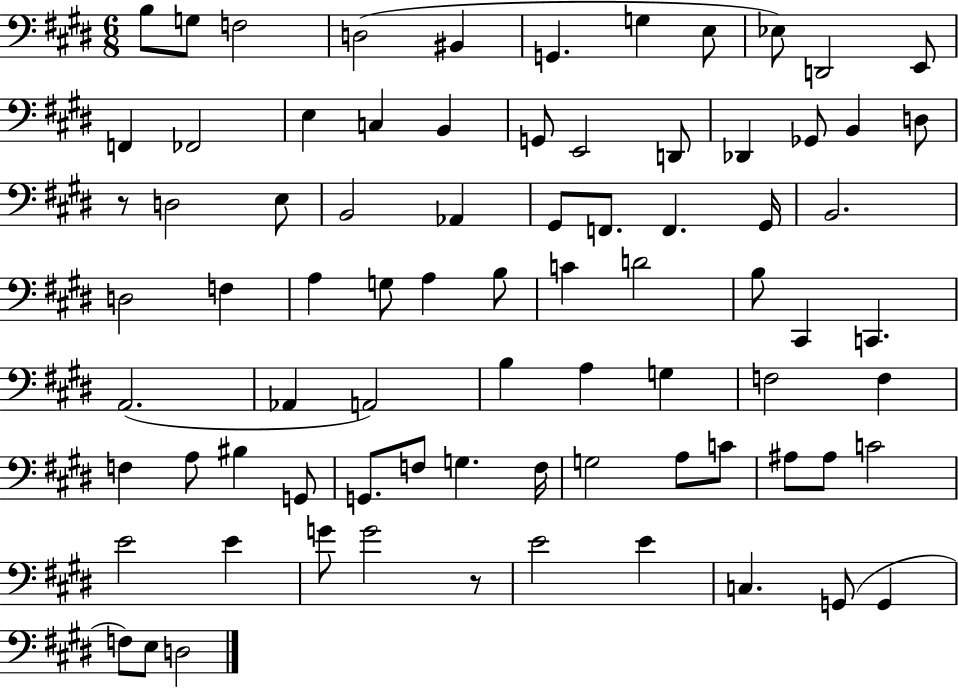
B3/e G3/e F3/h D3/h B#2/q G2/q. G3/q E3/e Eb3/e D2/h E2/e F2/q Fb2/h E3/q C3/q B2/q G2/e E2/h D2/e Db2/q Gb2/e B2/q D3/e R/e D3/h E3/e B2/h Ab2/q G#2/e F2/e. F2/q. G#2/s B2/h. D3/h F3/q A3/q G3/e A3/q B3/e C4/q D4/h B3/e C#2/q C2/q. A2/h. Ab2/q A2/h B3/q A3/q G3/q F3/h F3/q F3/q A3/e B#3/q G2/e G2/e. F3/e G3/q. F3/s G3/h A3/e C4/e A#3/e A#3/e C4/h E4/h E4/q G4/e G4/h R/e E4/h E4/q C3/q. G2/e G2/q F3/e E3/e D3/h